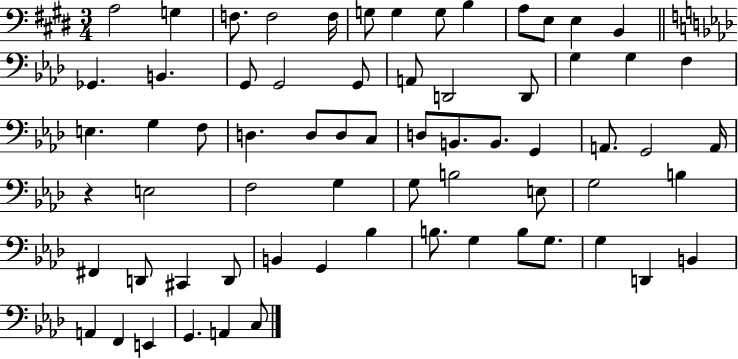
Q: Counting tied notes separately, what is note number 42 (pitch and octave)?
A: G3